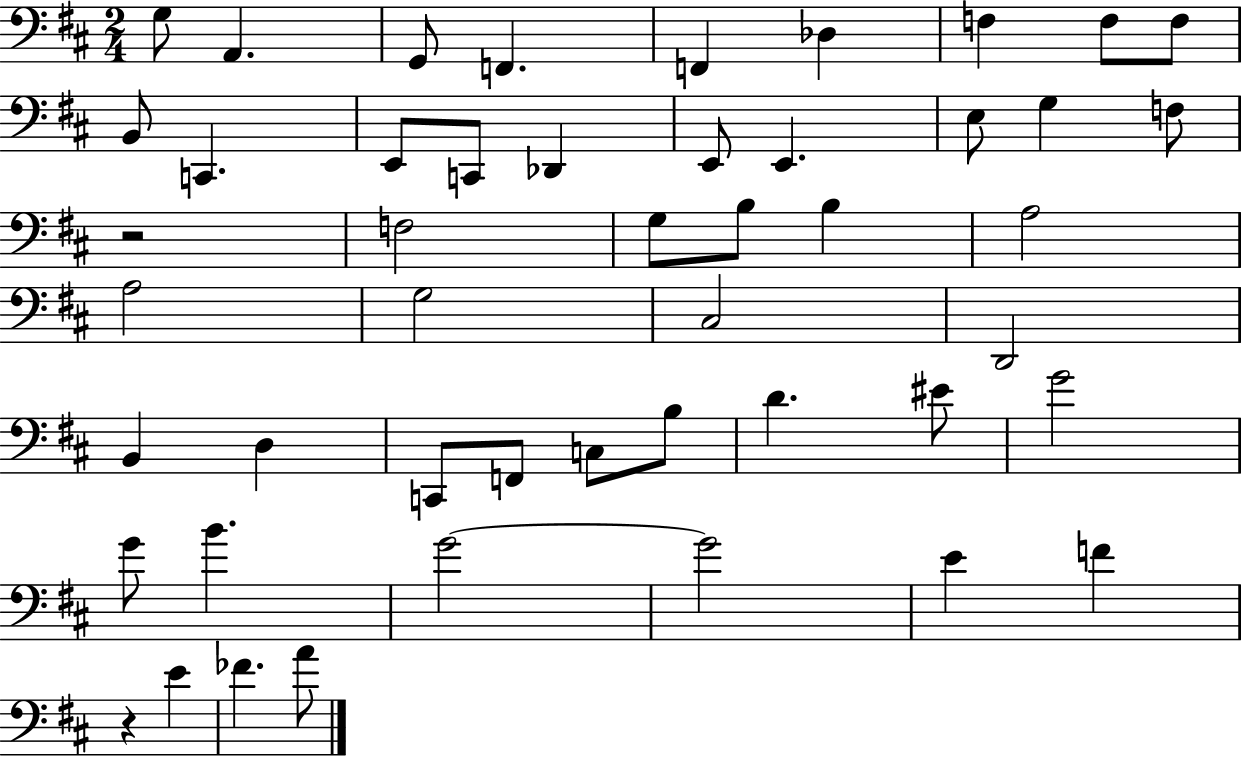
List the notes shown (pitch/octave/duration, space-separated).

G3/e A2/q. G2/e F2/q. F2/q Db3/q F3/q F3/e F3/e B2/e C2/q. E2/e C2/e Db2/q E2/e E2/q. E3/e G3/q F3/e R/h F3/h G3/e B3/e B3/q A3/h A3/h G3/h C#3/h D2/h B2/q D3/q C2/e F2/e C3/e B3/e D4/q. E#4/e G4/h G4/e B4/q. G4/h G4/h E4/q F4/q R/q E4/q Fb4/q. A4/e